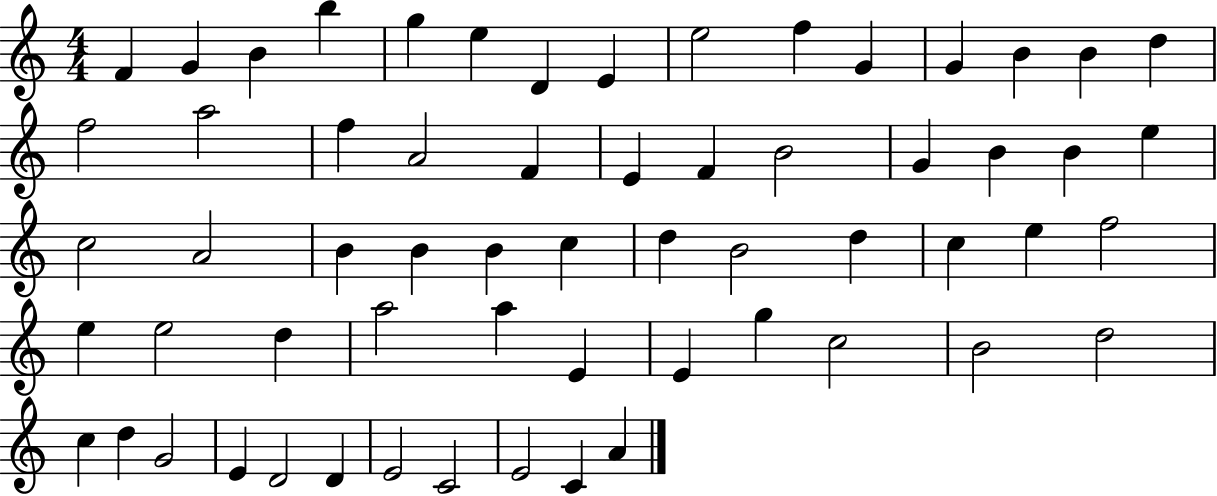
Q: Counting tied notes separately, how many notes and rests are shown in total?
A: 61